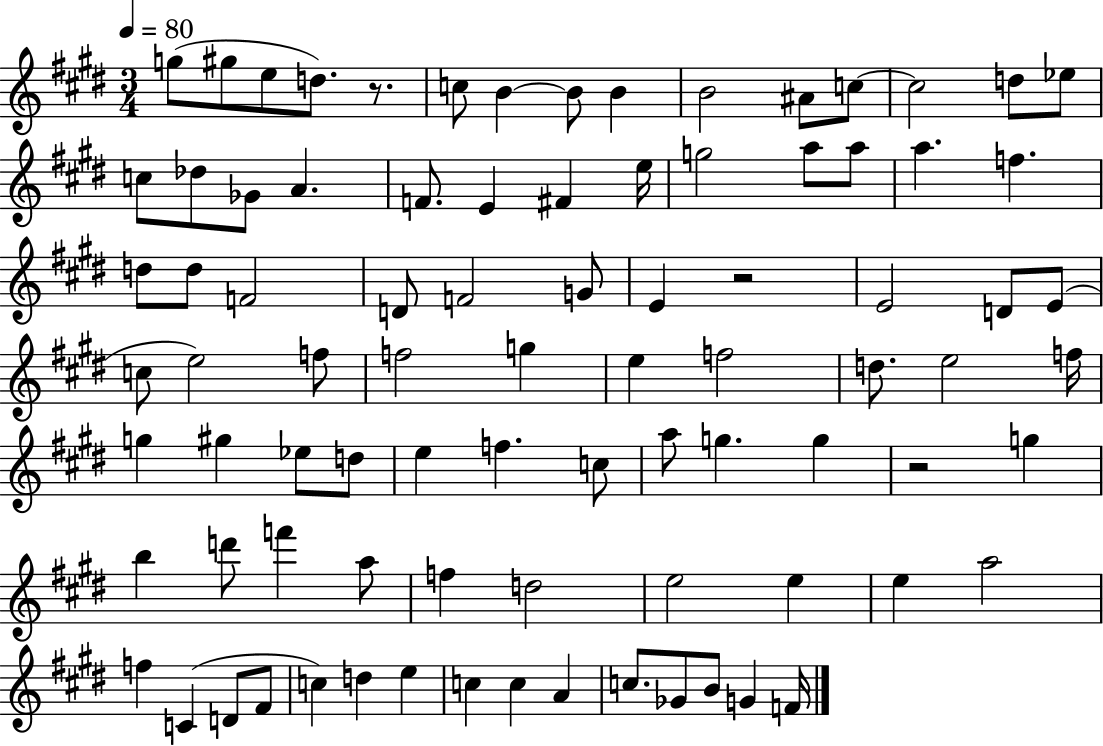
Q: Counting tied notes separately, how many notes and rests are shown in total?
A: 86